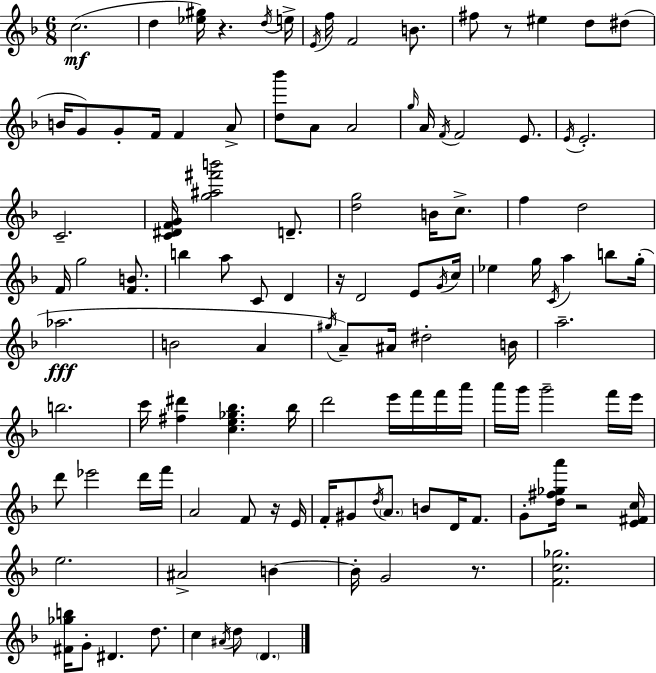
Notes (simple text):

C5/h. D5/q [Eb5,G#5]/s R/q. {D5/s} E5/s {E4/s} F5/s F4/h B4/e. F#5/e R/e E#5/q D5/e D#5/e B4/s G4/e G4/e F4/s F4/q A4/e [D5,Bb6]/e A4/e A4/h {G5/s} A4/s {F4/s} F4/h E4/e. {E4/s} E4/h. C4/h. [C4,D#4,F4,G4]/s [G5,A#5,F#6,B6]/h D4/e. [D5,G5]/h B4/s C5/e. F5/q D5/h F4/s G5/h [F4,B4]/e. B5/q A5/e C4/e D4/q R/s D4/h E4/e {G4/s} C5/s Eb5/q G5/s {C4/s} A5/q B5/e G5/s Ab5/h. B4/h A4/q {G#5/s} A4/e A#4/s D#5/h B4/s A5/h. B5/h. C6/s [F#5,D#6]/q [C5,E5,Gb5,Bb5]/q. Bb5/s D6/h E6/s F6/s F6/s A6/s A6/s G6/s G6/h F6/s E6/s D6/e Eb6/h D6/s F6/s A4/h F4/e R/s E4/s F4/s G#4/e {D5/s} A4/e. B4/e D4/s F4/e. G4/e [D5,F#5,Gb5,A6]/s R/h [E4,F#4,C5]/s E5/h. A#4/h B4/q B4/s G4/h R/e. [F4,C5,Gb5]/h. [F#4,Gb5,B5]/s G4/e D#4/q. D5/e. C5/q {A#4/s} D5/e D4/q.